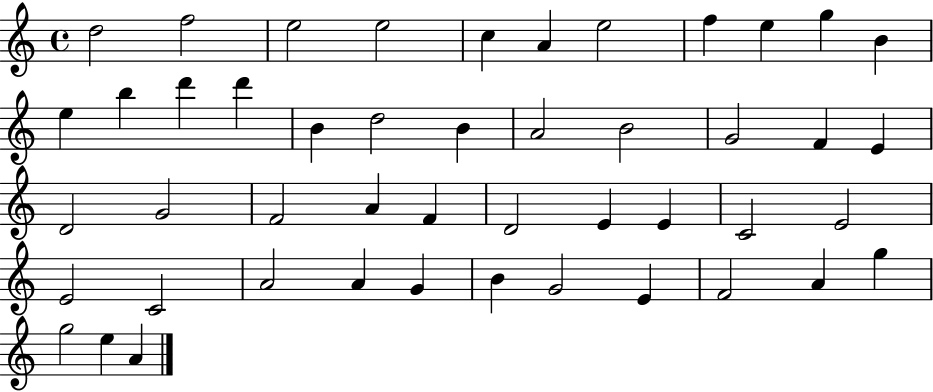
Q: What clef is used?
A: treble